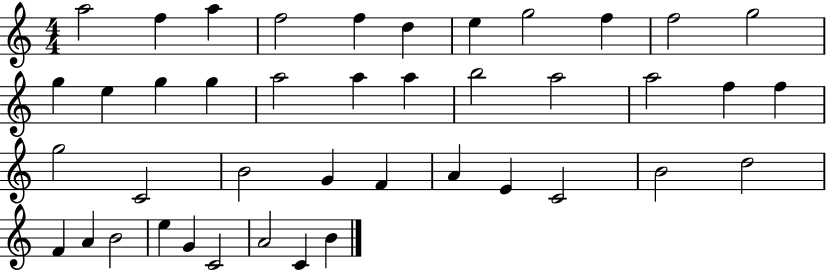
X:1
T:
M:4/4
L:1/8
K:C
a4 f2 a2 | f4 f2 d2 | e2 g4 f2 | f4 g4 |
g2 e2 g2 g2 | a4 a2 a2 | b4 a4 | a4 f2 f2 |
g4 C4 | B4 G2 F2 | A2 E2 C4 | B4 d4 |
F2 A2 B4 | e2 G2 C4 | A4 C2 B2 |]